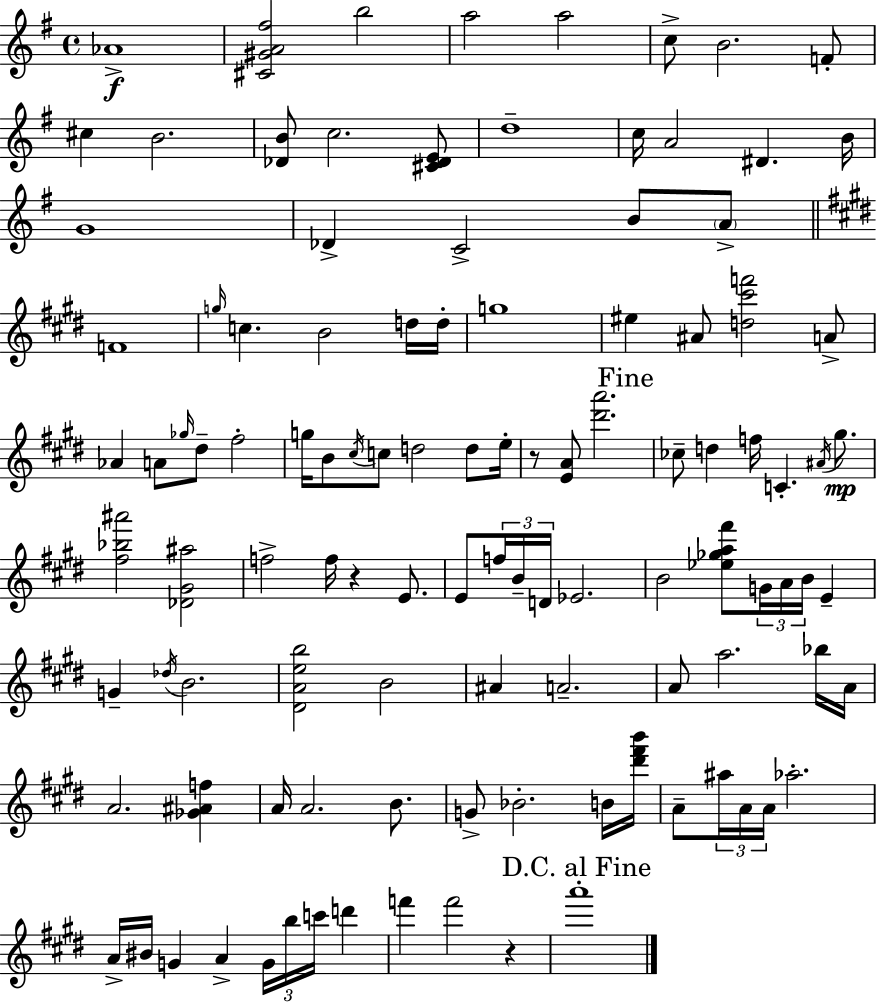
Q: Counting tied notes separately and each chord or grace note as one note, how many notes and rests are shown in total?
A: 109